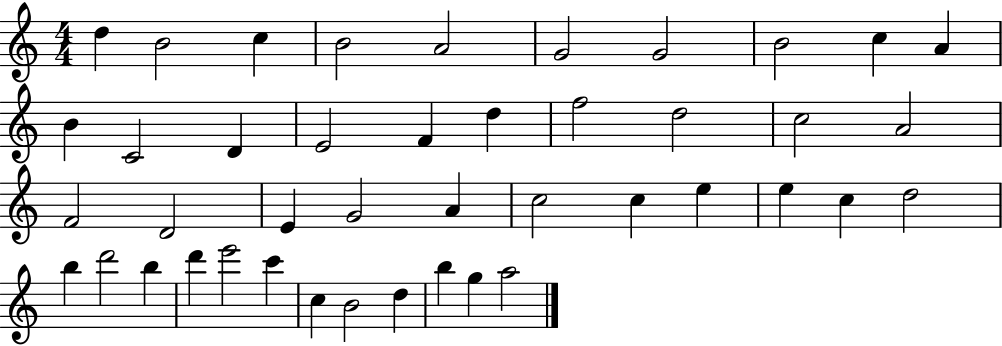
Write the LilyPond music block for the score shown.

{
  \clef treble
  \numericTimeSignature
  \time 4/4
  \key c \major
  d''4 b'2 c''4 | b'2 a'2 | g'2 g'2 | b'2 c''4 a'4 | \break b'4 c'2 d'4 | e'2 f'4 d''4 | f''2 d''2 | c''2 a'2 | \break f'2 d'2 | e'4 g'2 a'4 | c''2 c''4 e''4 | e''4 c''4 d''2 | \break b''4 d'''2 b''4 | d'''4 e'''2 c'''4 | c''4 b'2 d''4 | b''4 g''4 a''2 | \break \bar "|."
}